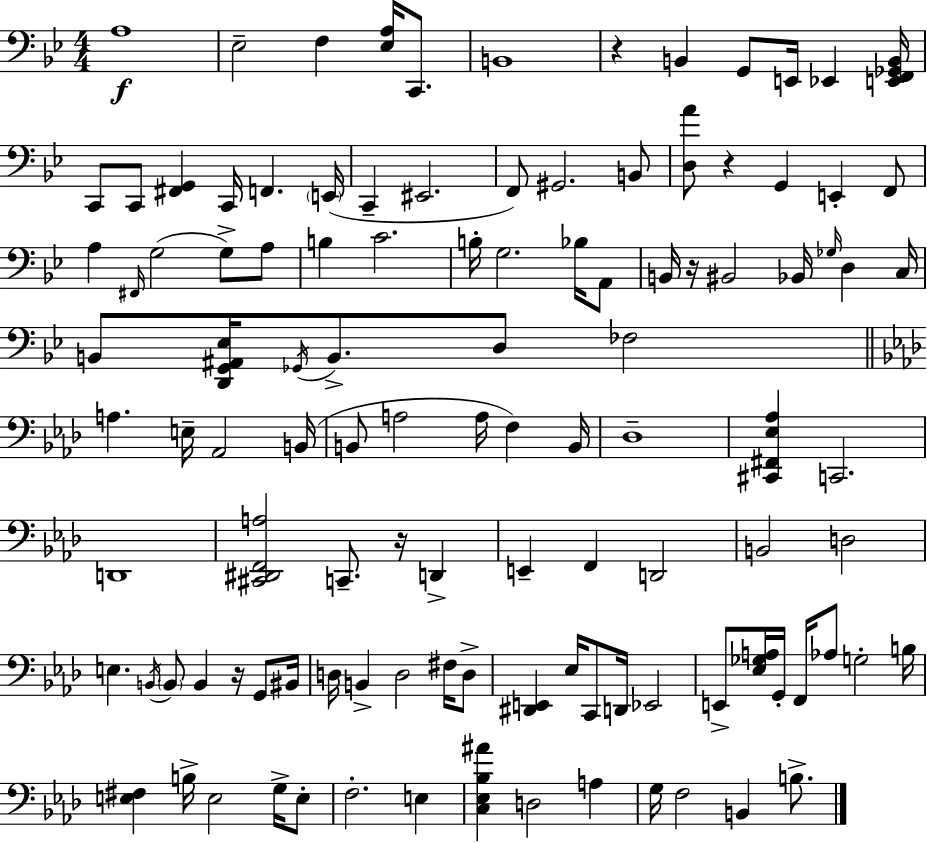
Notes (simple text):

A3/w Eb3/h F3/q [Eb3,A3]/s C2/e. B2/w R/q B2/q G2/e E2/s Eb2/q [E2,F2,Gb2,B2]/s C2/e C2/e [F#2,G2]/q C2/s F2/q. E2/s C2/q E#2/h. F2/e G#2/h. B2/e [D3,A4]/e R/q G2/q E2/q F2/e A3/q {F#2/s} G3/h G3/e A3/e B3/q C4/h. B3/s G3/h. Bb3/s A2/e B2/s R/s B#2/h Bb2/s {Gb3/s} D3/q C3/s B2/e [D2,G2,A#2,Eb3]/s {Gb2/s} B2/e. D3/e Fb3/h A3/q. E3/s Ab2/h B2/s B2/e A3/h A3/s F3/q B2/s Db3/w [C#2,F#2,Eb3,Ab3]/q C2/h. D2/w [C#2,D#2,F2,A3]/h C2/e. R/s D2/q E2/q F2/q D2/h B2/h D3/h E3/q. {B2/s} B2/e B2/q R/s G2/e B#2/s D3/s B2/q D3/h F#3/s D3/e [D#2,E2]/q Eb3/s C2/e D2/s Eb2/h E2/e [Eb3,Gb3,A3]/s G2/s F2/s Ab3/e G3/h B3/s [E3,F#3]/q B3/s E3/h G3/s E3/e F3/h. E3/q [C3,Eb3,Bb3,A#4]/q D3/h A3/q G3/s F3/h B2/q B3/e.